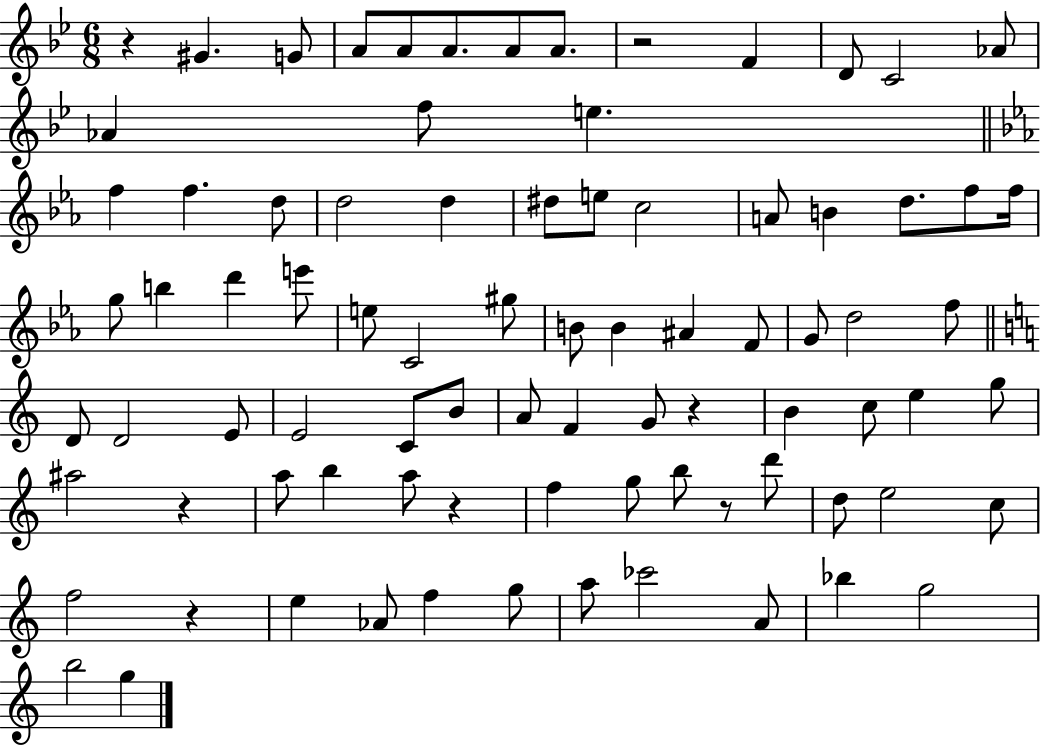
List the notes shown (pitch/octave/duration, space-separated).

R/q G#4/q. G4/e A4/e A4/e A4/e. A4/e A4/e. R/h F4/q D4/e C4/h Ab4/e Ab4/q F5/e E5/q. F5/q F5/q. D5/e D5/h D5/q D#5/e E5/e C5/h A4/e B4/q D5/e. F5/e F5/s G5/e B5/q D6/q E6/e E5/e C4/h G#5/e B4/e B4/q A#4/q F4/e G4/e D5/h F5/e D4/e D4/h E4/e E4/h C4/e B4/e A4/e F4/q G4/e R/q B4/q C5/e E5/q G5/e A#5/h R/q A5/e B5/q A5/e R/q F5/q G5/e B5/e R/e D6/e D5/e E5/h C5/e F5/h R/q E5/q Ab4/e F5/q G5/e A5/e Cb6/h A4/e Bb5/q G5/h B5/h G5/q